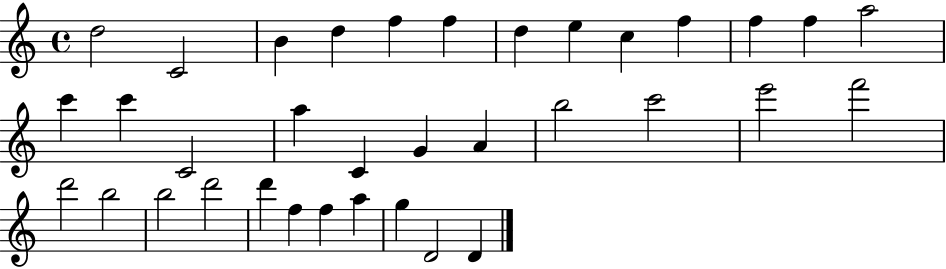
X:1
T:
M:C
L:1/8
K:C
d4 C4 | B2 d2 f2 f2 | d2 e2 c2 f2 | f2 f2 a4 |
c'2 c'2 C4 | a2 C2 G2 A2 | b4 c'4 | e'4 f'4 |
d'4 b4 | b4 d'4 | d'2 f2 f2 a2 | g2 D4 D2 |]